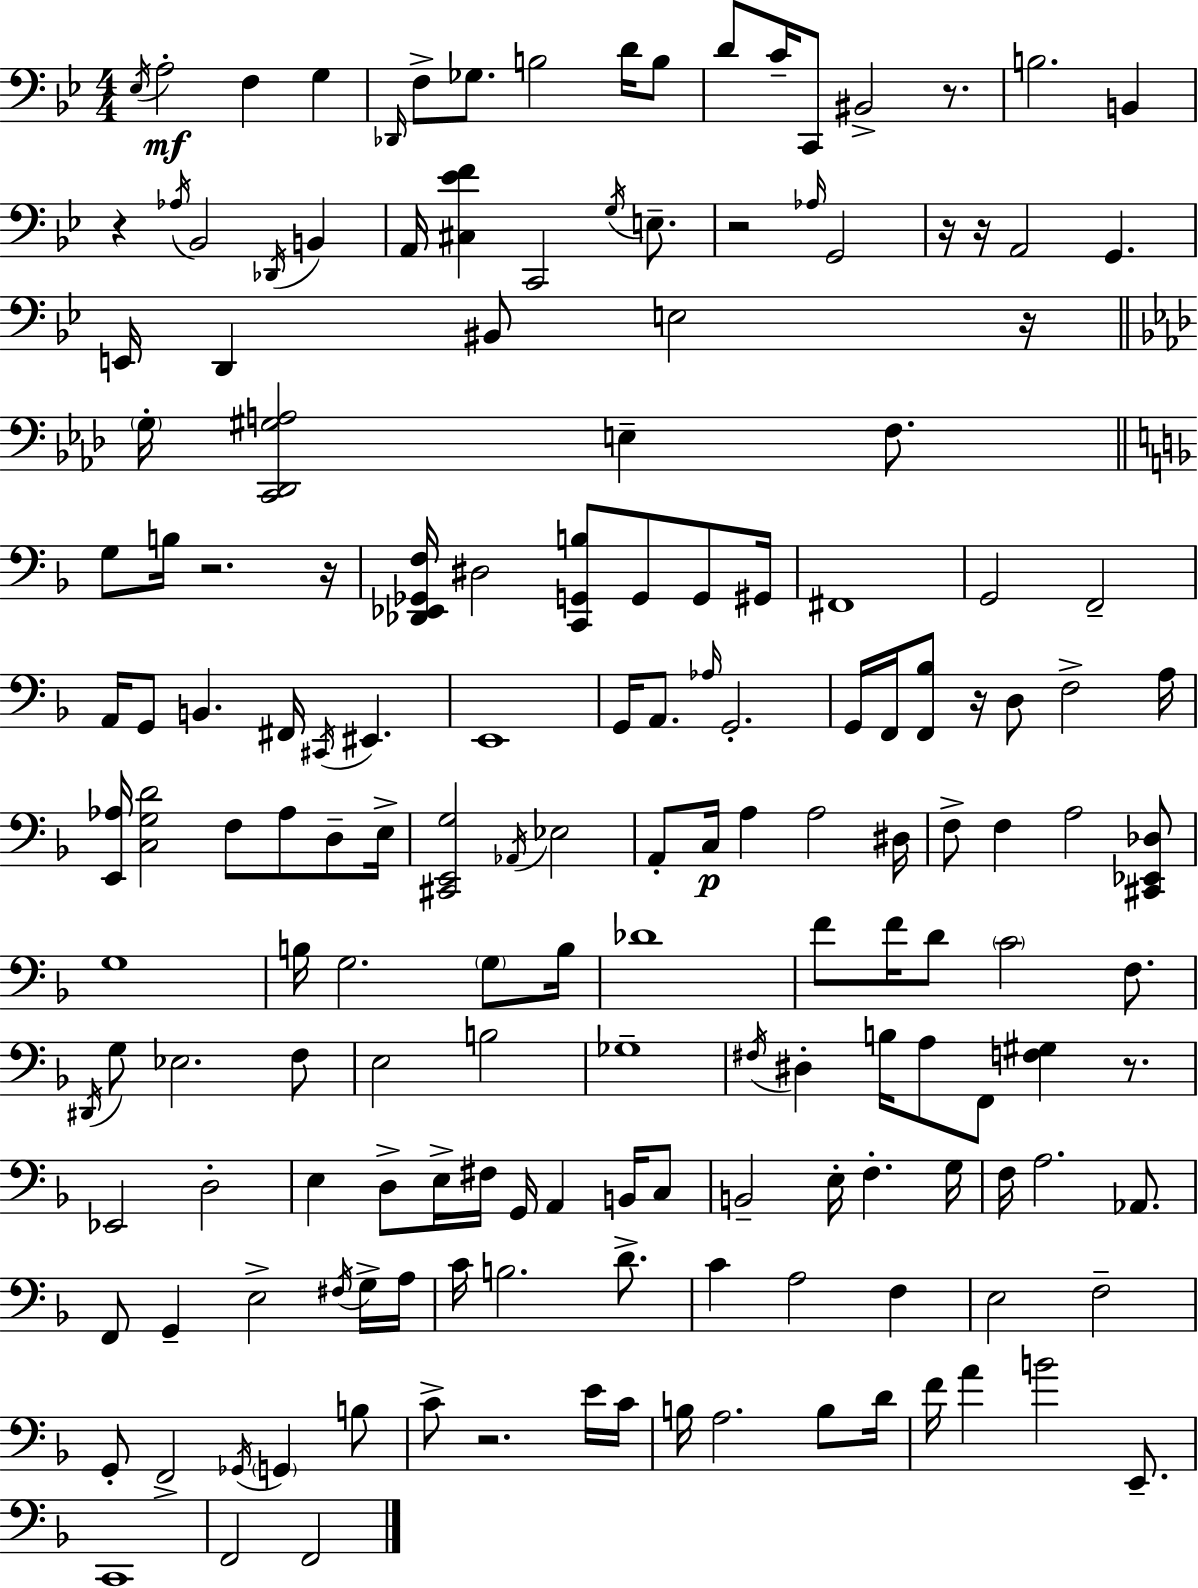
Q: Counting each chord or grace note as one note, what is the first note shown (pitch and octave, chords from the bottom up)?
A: Eb3